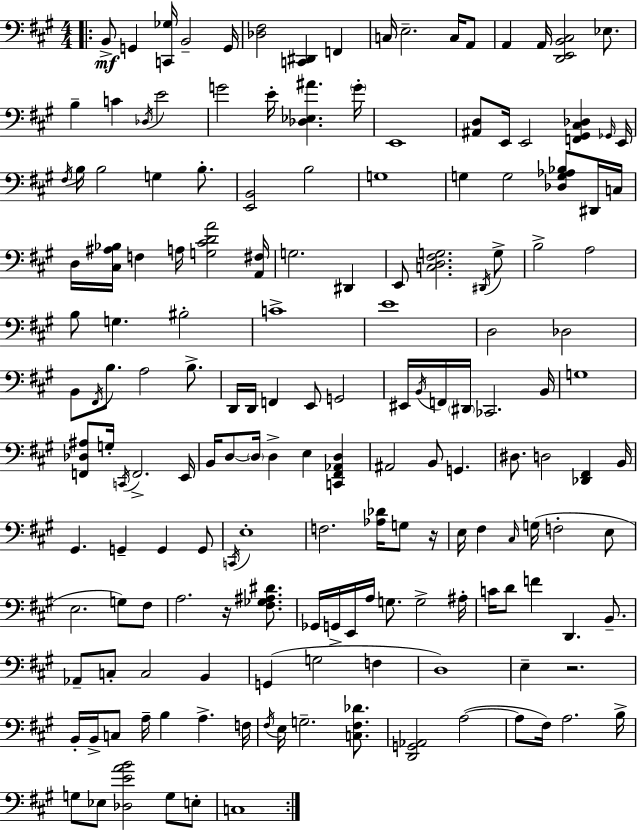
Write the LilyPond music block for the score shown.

{
  \clef bass
  \numericTimeSignature
  \time 4/4
  \key a \major
  \repeat volta 2 { \bar ".|:" b,8->\mf g,4 <c, ges>16 b,2-- g,16 | <des fis>2 <c, dis,>4 f,4 | c16 e2.-- c16 a,8 | a,4 a,16 <d, e, b, cis>2 ees8. | \break b4-- c'4 \acciaccatura { des16 } e'2 | g'2 e'16-. <des ees ais'>4. \parenthesize g'16-. | e,1 | <ais, d>8 e,16 e,2 <f, gis, cis des>4 \grace { ges,16 } e,16 | \break \acciaccatura { fis16 } b16 b2 g4 b8.-. | <e, b,>2 b2 | g1 | g4 g2 <des g aes bes>8 dis,16 c16 | \break d16 <cis ais bes>16 f4 a16 <g cis' d' a'>2 <a, fis>16 | g2. dis,4 | e,8 <c d fis g>2. \acciaccatura { dis,16 } g8-> | b2-> a2 | \break b8 g4. bis2-. | c'1-> | e'1 | d2 des2 | \break b,8 \acciaccatura { fis,16 } b8. a2 b8.-> | d,16 d,16 f,4 e,8 g,2 | eis,16 \acciaccatura { b,16 } f,16 \parenthesize dis,16 ces,2. b,16 | g1 | \break <f, des ais>8 g16-. \acciaccatura { c,16 } f,2.-> e,16 | b,16 d8~ \parenthesize d16 d4-> e4 <c, fis, aes, d>4 | ais,2 b,8 g,4. | dis8. d2 <des, fis,>4 b,16 | \break gis,4. g,4-- g,4 g,8 | \acciaccatura { c,16 } e1-. | f2. <aes des'>16 g8 r16 | e16 fis4 \grace { cis16 } g16( f2-. e8 | \break e2. g8) fis8 | a2. r16 <fis ges ais dis'>8. | ges,16 g,16-> e,16 a16 g8. g2-> ais16-. | c'16 d'8 f'4 d,4. b,8.-- | \break aes,8-- c8-. c2 b,4 | g,4( g2 f4 | d1) | e4-- r2. | \break b,16-. b,16-> c8 a16-- b4 a4.-> f16 | \acciaccatura { fis16 } e16 g2.-- <c fis des'>8. | <d, g, aes,>2 a2~( | a8 fis16) a2. b16-> | \break g8 ees8 <des e' a' b'>2 g8 e8-. | c1 | }
}